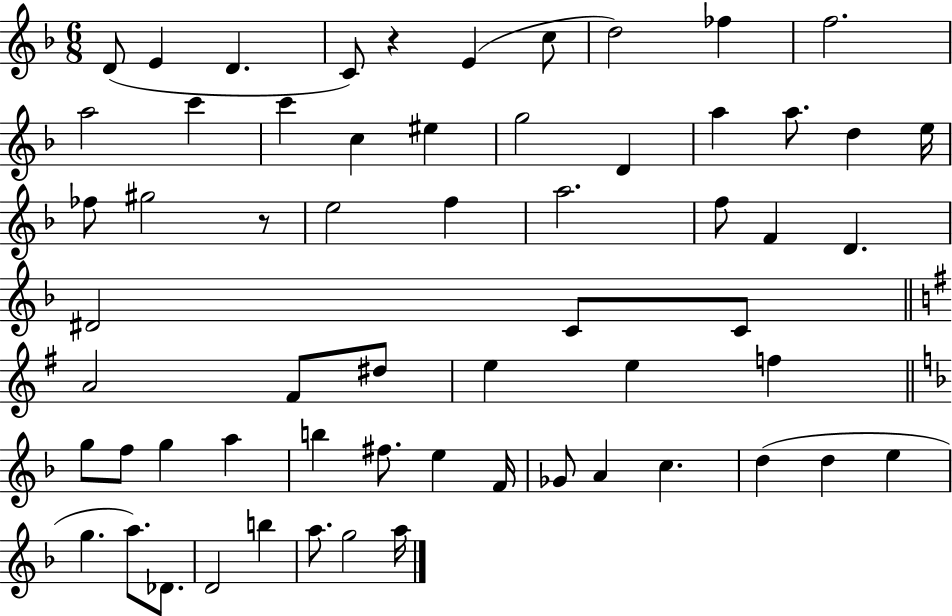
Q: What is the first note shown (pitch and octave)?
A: D4